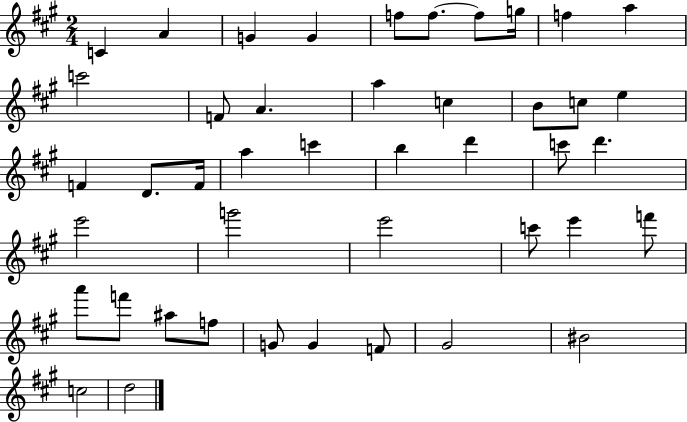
C4/q A4/q G4/q G4/q F5/e F5/e. F5/e G5/s F5/q A5/q C6/h F4/e A4/q. A5/q C5/q B4/e C5/e E5/q F4/q D4/e. F4/s A5/q C6/q B5/q D6/q C6/e D6/q. E6/h G6/h E6/h C6/e E6/q F6/e A6/e F6/e A#5/e F5/e G4/e G4/q F4/e G#4/h B#4/h C5/h D5/h